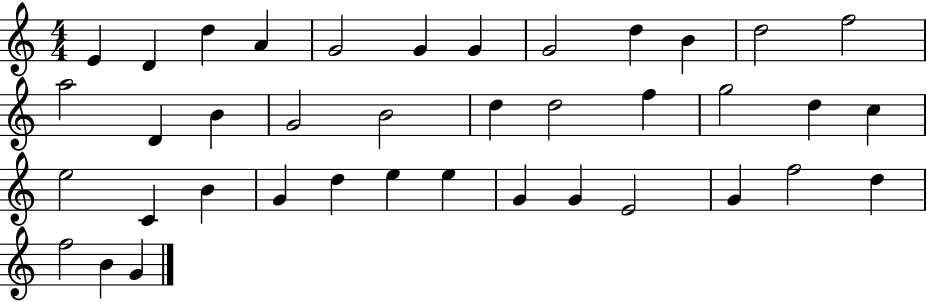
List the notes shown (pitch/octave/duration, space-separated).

E4/q D4/q D5/q A4/q G4/h G4/q G4/q G4/h D5/q B4/q D5/h F5/h A5/h D4/q B4/q G4/h B4/h D5/q D5/h F5/q G5/h D5/q C5/q E5/h C4/q B4/q G4/q D5/q E5/q E5/q G4/q G4/q E4/h G4/q F5/h D5/q F5/h B4/q G4/q